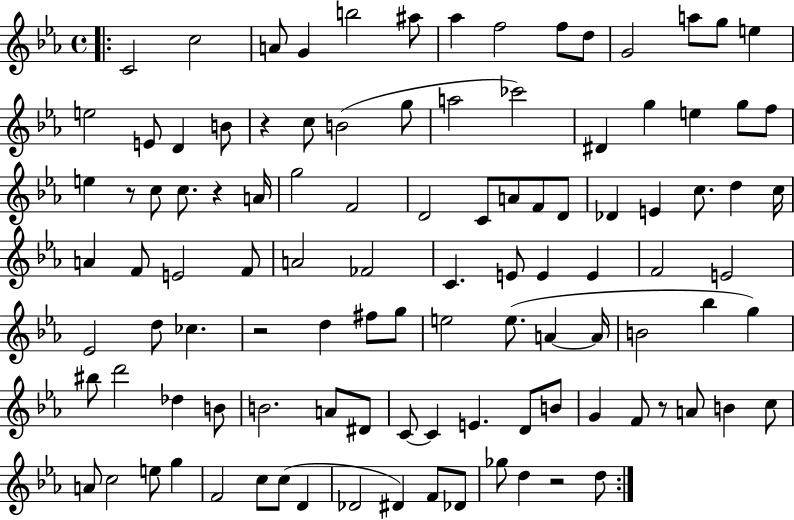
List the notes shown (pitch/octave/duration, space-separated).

C4/h C5/h A4/e G4/q B5/h A#5/e Ab5/q F5/h F5/e D5/e G4/h A5/e G5/e E5/q E5/h E4/e D4/q B4/e R/q C5/e B4/h G5/e A5/h Cb6/h D#4/q G5/q E5/q G5/e F5/e E5/q R/e C5/e C5/e. R/q A4/s G5/h F4/h D4/h C4/e A4/e F4/e D4/e Db4/q E4/q C5/e. D5/q C5/s A4/q F4/e E4/h F4/e A4/h Fb4/h C4/q. E4/e E4/q E4/q F4/h E4/h Eb4/h D5/e Cb5/q. R/h D5/q F#5/e G5/e E5/h E5/e. A4/q A4/s B4/h Bb5/q G5/q B#5/e D6/h Db5/q B4/e B4/h. A4/e D#4/e C4/e C4/q E4/q. D4/e B4/e G4/q F4/e R/e A4/e B4/q C5/e A4/e C5/h E5/e G5/q F4/h C5/e C5/e D4/q Db4/h D#4/q F4/e Db4/e Gb5/e D5/q R/h D5/e